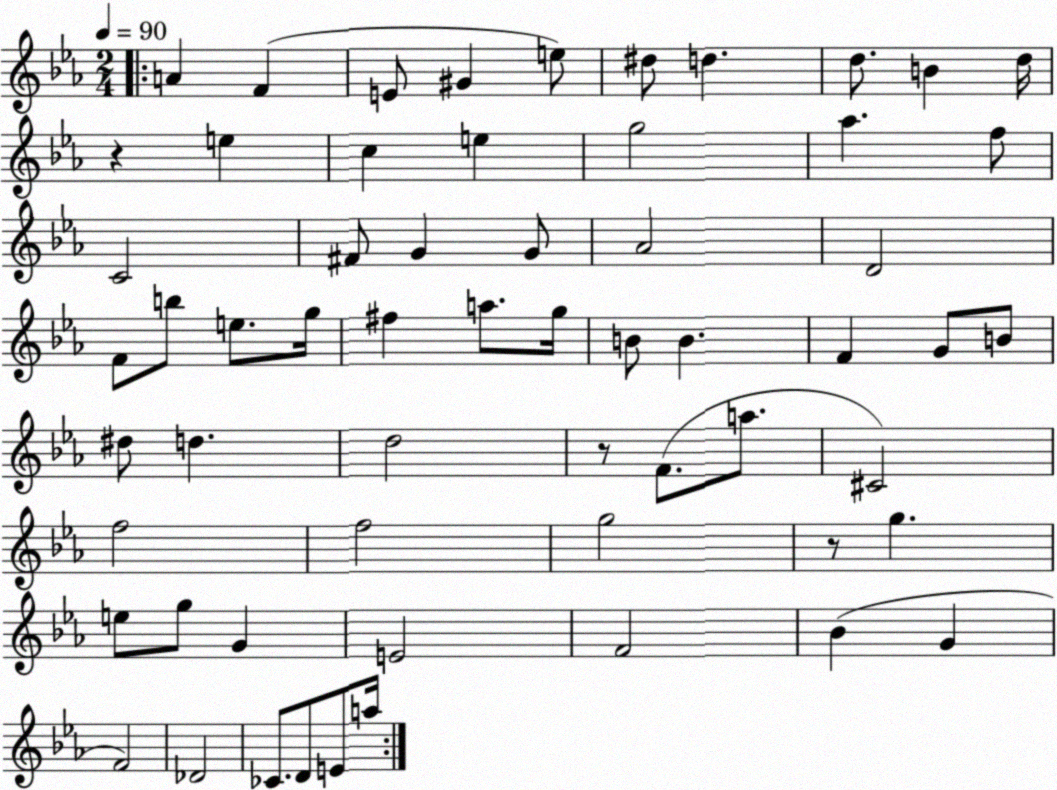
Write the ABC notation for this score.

X:1
T:
M:2/4
L:1/8
Q:1/4=90
K:Eb
|: =A2 (F2 | =E ^G2 =e) | ^d =d3 | d3/2 =B2 d/2 |
z2 =e2 | c2 =e2 | g4 | a3 f |
C4 | ^F G2 G | A4 | D4 |
F =b =e3/2 g/2 | ^f2 =a3/2 g/2 | =B =B3 | F2 G =B |
^d =d3 | d4 | z (F3/2 =a3/2 | ^C4) |
f4 | f4 | g4 | z g3 |
=e g G2 | =E4 | F4 | (B2 G2 |
F4) | _D4 | _C3/2 D =E =a/2 :|